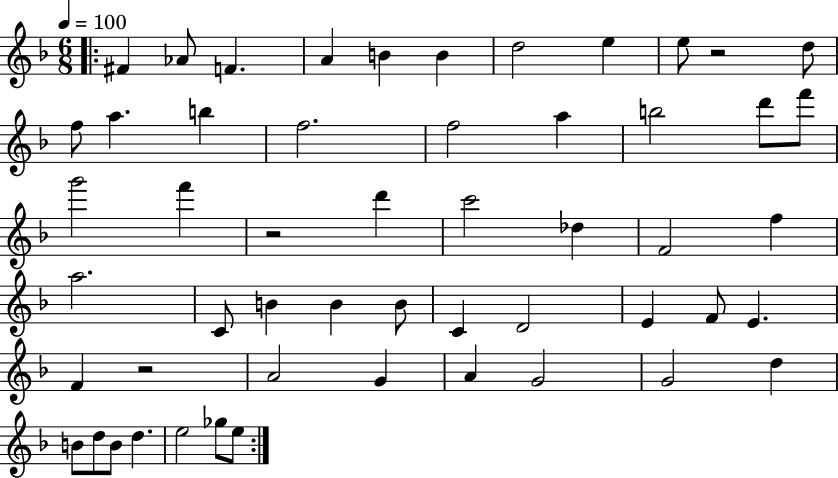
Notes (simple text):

F#4/q Ab4/e F4/q. A4/q B4/q B4/q D5/h E5/q E5/e R/h D5/e F5/e A5/q. B5/q F5/h. F5/h A5/q B5/h D6/e F6/e G6/h F6/q R/h D6/q C6/h Db5/q F4/h F5/q A5/h. C4/e B4/q B4/q B4/e C4/q D4/h E4/q F4/e E4/q. F4/q R/h A4/h G4/q A4/q G4/h G4/h D5/q B4/e D5/e B4/e D5/q. E5/h Gb5/e E5/e